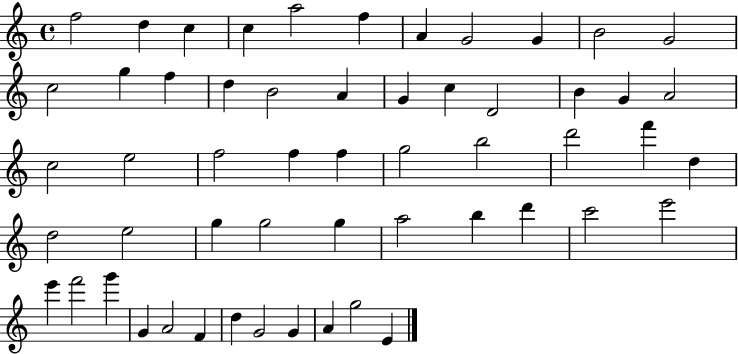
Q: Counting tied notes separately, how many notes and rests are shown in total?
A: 55